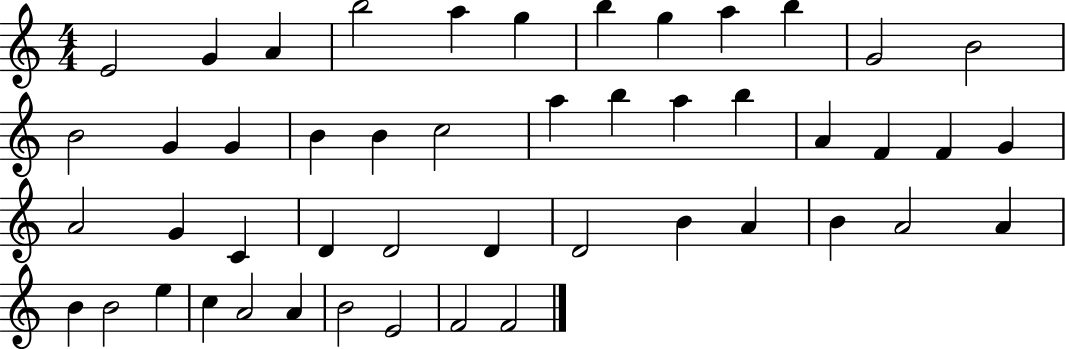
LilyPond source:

{
  \clef treble
  \numericTimeSignature
  \time 4/4
  \key c \major
  e'2 g'4 a'4 | b''2 a''4 g''4 | b''4 g''4 a''4 b''4 | g'2 b'2 | \break b'2 g'4 g'4 | b'4 b'4 c''2 | a''4 b''4 a''4 b''4 | a'4 f'4 f'4 g'4 | \break a'2 g'4 c'4 | d'4 d'2 d'4 | d'2 b'4 a'4 | b'4 a'2 a'4 | \break b'4 b'2 e''4 | c''4 a'2 a'4 | b'2 e'2 | f'2 f'2 | \break \bar "|."
}